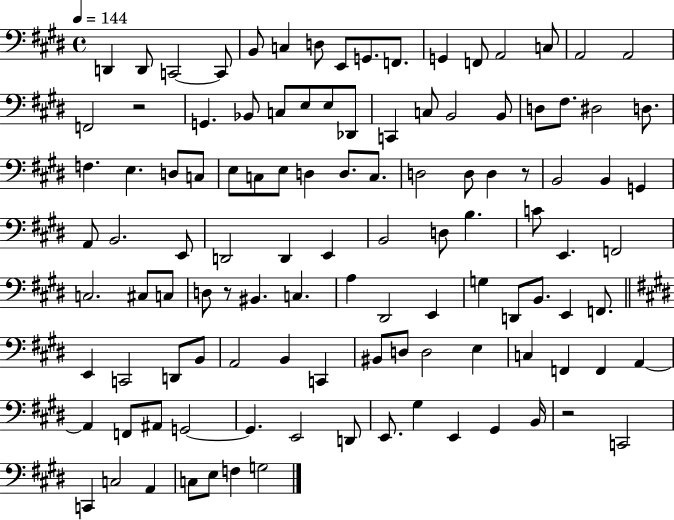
X:1
T:
M:C
L:1/8
Q:1/4=144
K:E clef=bass
=D,,2 =D,, =C,,4- =C,, | B,, =C,2 =D, E,, =G,,3/2 =F,,3/2 | =G,,2 =F,, A,,4 =C, | A,,4 A,,4 |
=F,,4 z4 | =G,,3 _B,, =C, E, E, _D,, | =C,,2 =C, B,,4 B,, | =D, F,3/2 ^D,4 =D,3/2 |
=F,3 E,3 =D, =C, | E, =C, E, =D,2 =D,3/2 =C,3/2 | =D,4 =D, =D,2 z | B,,4 B,,2 =G,,2 |
A,, B,,6 E,, | =D,,4 =D,,2 E,,2 | B,,4 =D, B,3 | =C E,,3 =F,,4 |
=C,6 ^C, =C, | =D, z ^B,,3 =C,3 | A,2 D,,4 E,,2 | =G,2 =D,, B,,3/2 E,,2 =F,,3/2 ||
K:E clef=bass
E,,2 =C,,4 =D,, B,, | A,,4 B,,2 =C,,2 | ^B,, =D, =D,4 E,2 | =C,2 =F,,2 =F,,2 A,,2- |
A,,2 =F,, ^A,, =G,,4- | =G,,3 E,,4 =D,, | E,,3/2 G,2 E,,2 G,,2 B,,/2 | z4 =C,,4 |
=C,,2 =C,4 A,,2 | =C, E, =F,2 =G,4 |]